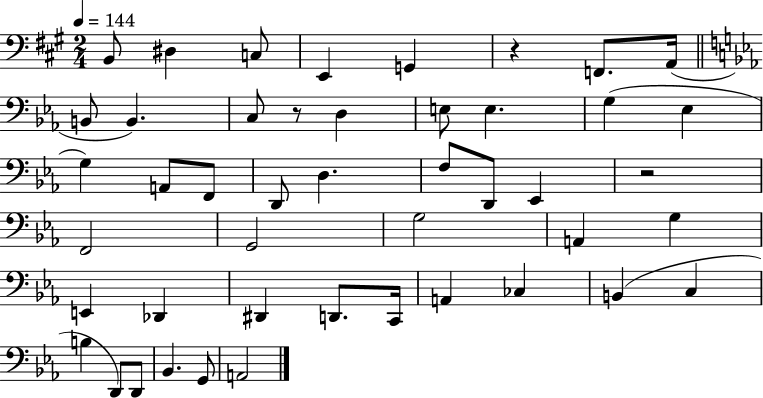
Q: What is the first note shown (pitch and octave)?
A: B2